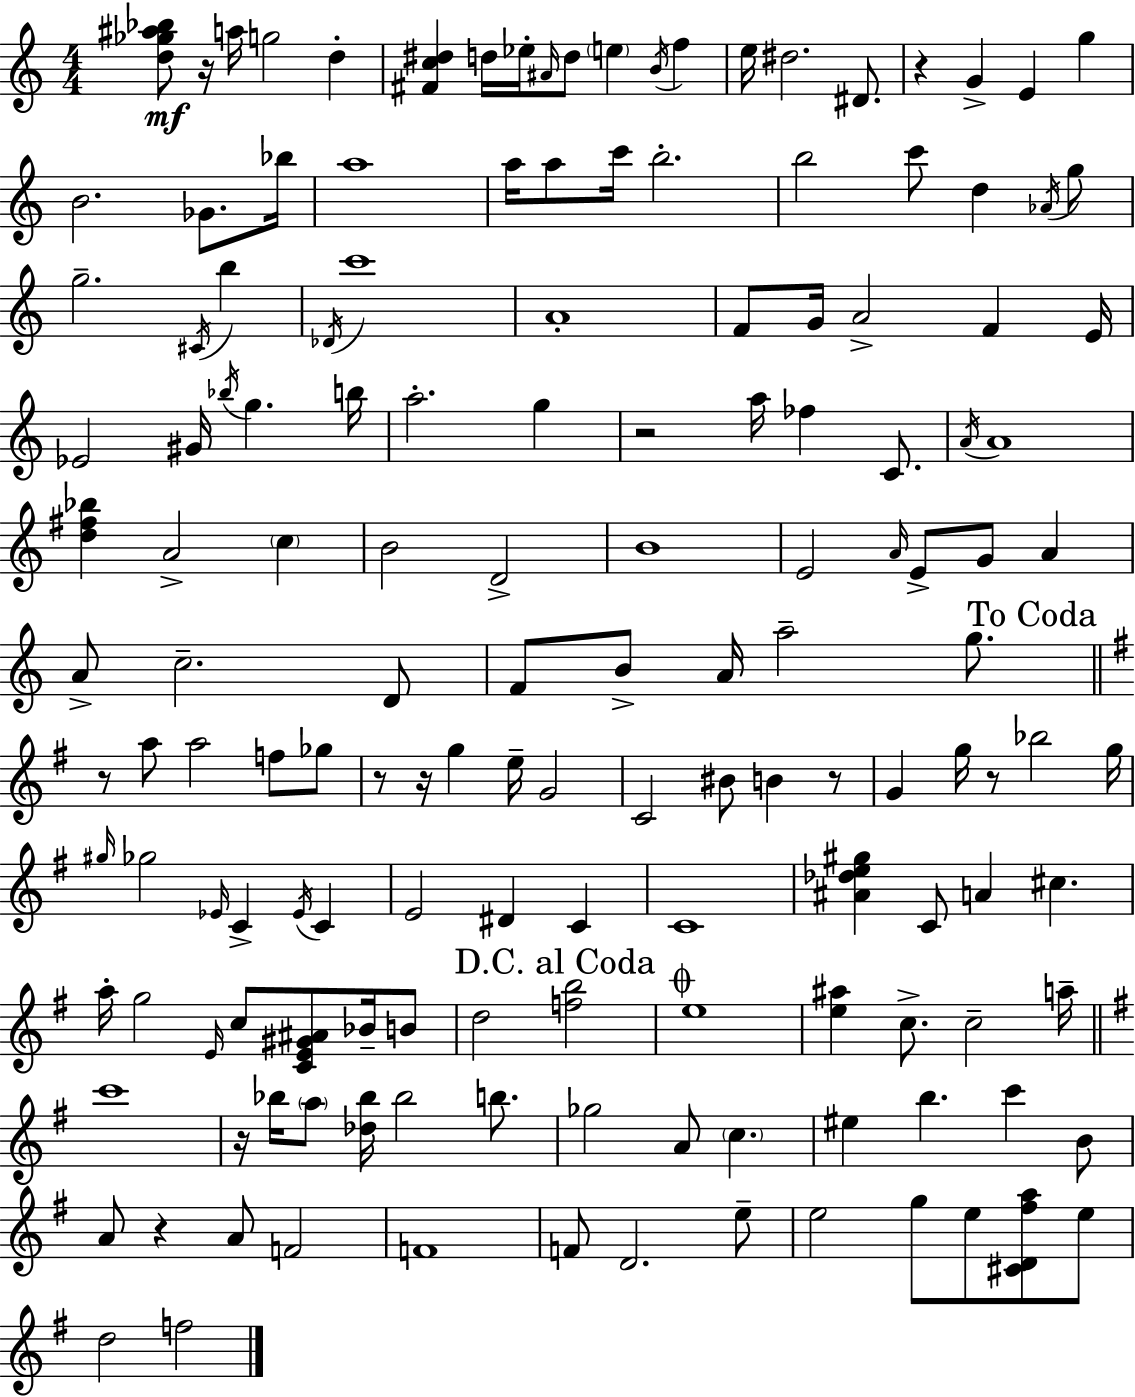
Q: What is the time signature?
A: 4/4